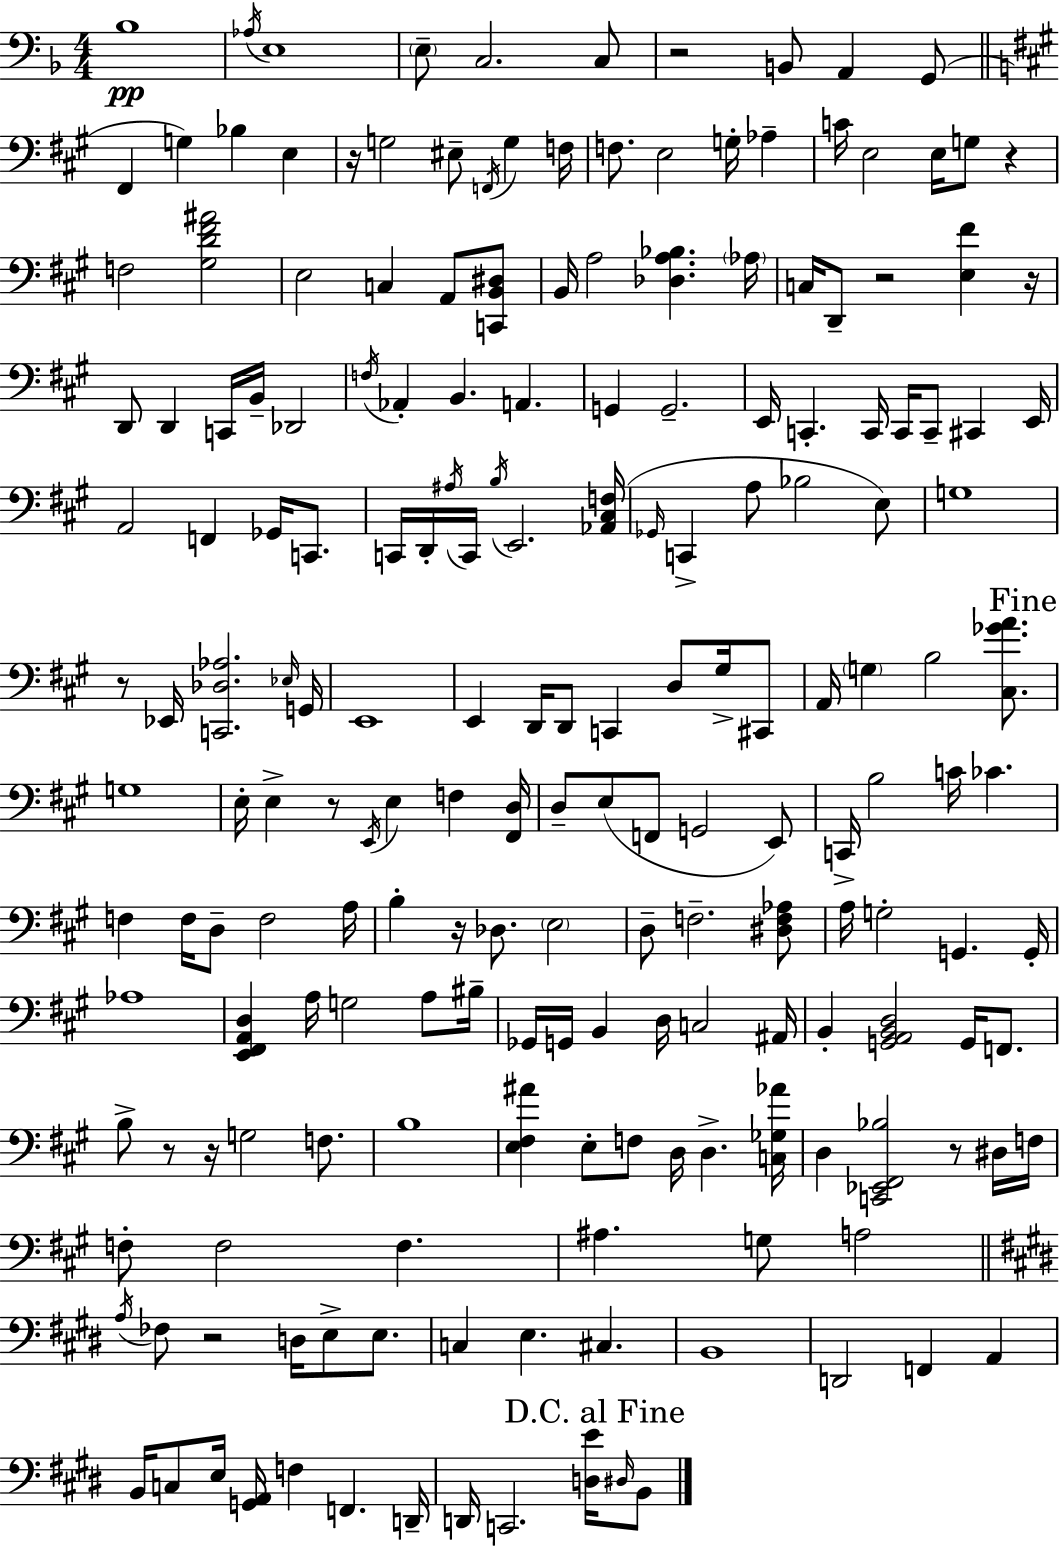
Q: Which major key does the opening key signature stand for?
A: F major